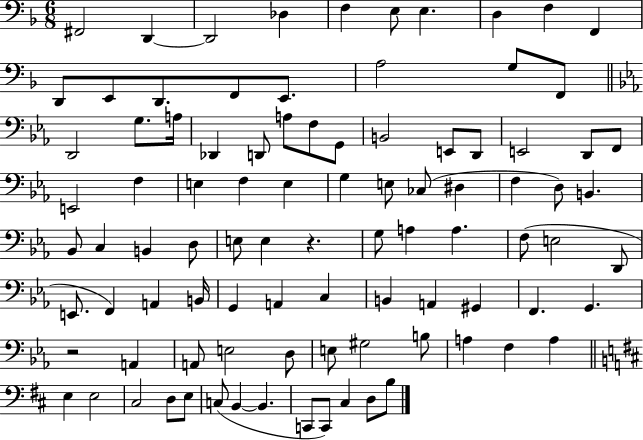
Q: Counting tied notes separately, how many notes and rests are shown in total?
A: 93